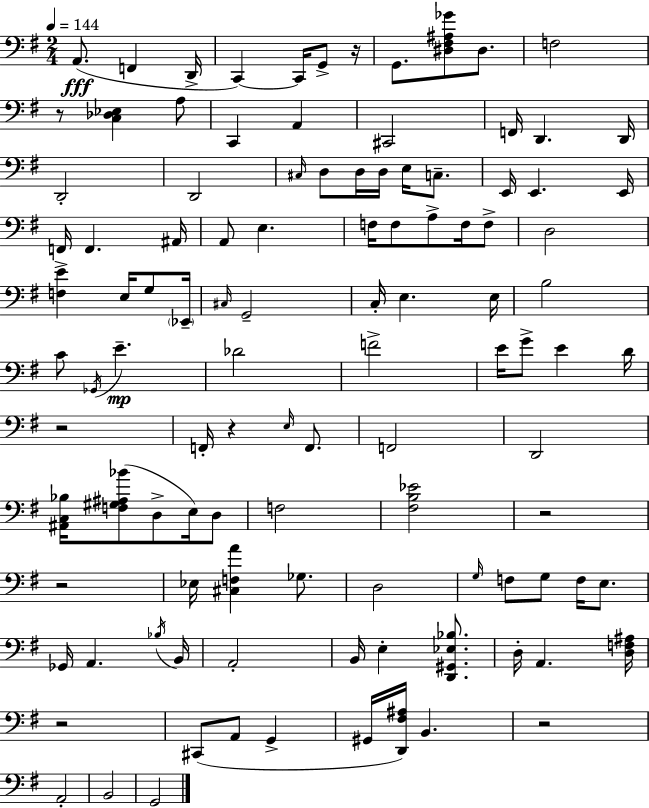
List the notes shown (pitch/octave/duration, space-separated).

A2/e. F2/q D2/s C2/q C2/s G2/e R/s G2/e. [D#3,F#3,A#3,Gb4]/e D#3/e. F3/h R/e [C3,Db3,Eb3]/q A3/e C2/q A2/q C#2/h F2/s D2/q. D2/s D2/h D2/h {C#3/s} D3/e D3/s D3/s E3/s C3/e. E2/s E2/q. E2/s F2/s F2/q. A#2/s A2/e E3/q. F3/s F3/e A3/e F3/s F3/e D3/h [F3,E4]/q E3/s G3/e Eb2/s {C#3/s} G2/h C3/s E3/q. E3/s B3/h C4/e {Gb2/s} E4/q. Db4/h F4/h E4/s G4/e E4/q D4/s R/h F2/s R/q {E3/s} F2/e. F2/h D2/h [A#2,C3,Bb3]/s [F3,G#3,A#3,Bb4]/e D3/e E3/s D3/e F3/h [F#3,B3,Eb4]/h R/h R/h Eb3/s [C#3,F3,A4]/q Gb3/e. D3/h {G3/s} F3/e G3/e F3/s E3/e. Gb2/s A2/q. {Bb3/s} B2/s A2/h B2/s E3/q [D2,G#2,Eb3,Bb3]/e. D3/s A2/q. [D3,F3,A#3]/s R/h C#2/e A2/e G2/q G#2/s [D2,F#3,A#3]/s B2/q. R/h A2/h B2/h G2/h